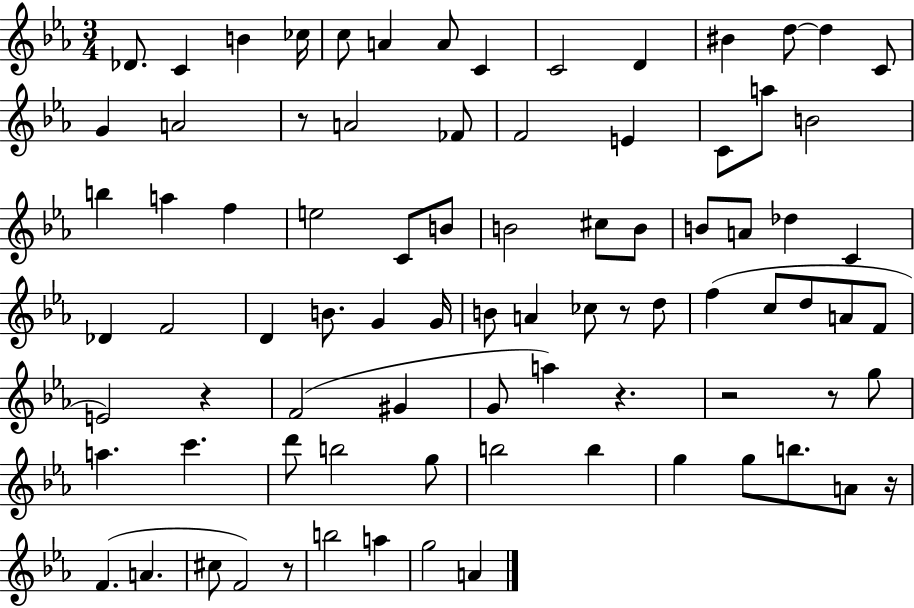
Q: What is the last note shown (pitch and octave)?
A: A4